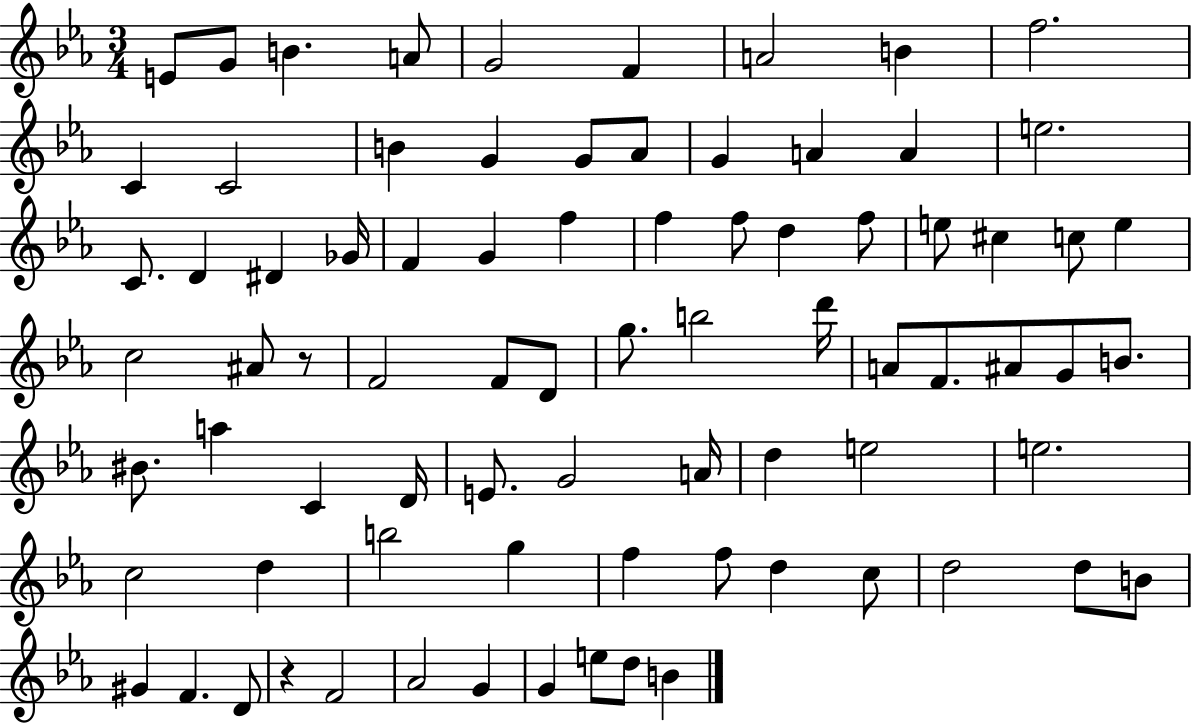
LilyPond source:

{
  \clef treble
  \numericTimeSignature
  \time 3/4
  \key ees \major
  e'8 g'8 b'4. a'8 | g'2 f'4 | a'2 b'4 | f''2. | \break c'4 c'2 | b'4 g'4 g'8 aes'8 | g'4 a'4 a'4 | e''2. | \break c'8. d'4 dis'4 ges'16 | f'4 g'4 f''4 | f''4 f''8 d''4 f''8 | e''8 cis''4 c''8 e''4 | \break c''2 ais'8 r8 | f'2 f'8 d'8 | g''8. b''2 d'''16 | a'8 f'8. ais'8 g'8 b'8. | \break bis'8. a''4 c'4 d'16 | e'8. g'2 a'16 | d''4 e''2 | e''2. | \break c''2 d''4 | b''2 g''4 | f''4 f''8 d''4 c''8 | d''2 d''8 b'8 | \break gis'4 f'4. d'8 | r4 f'2 | aes'2 g'4 | g'4 e''8 d''8 b'4 | \break \bar "|."
}